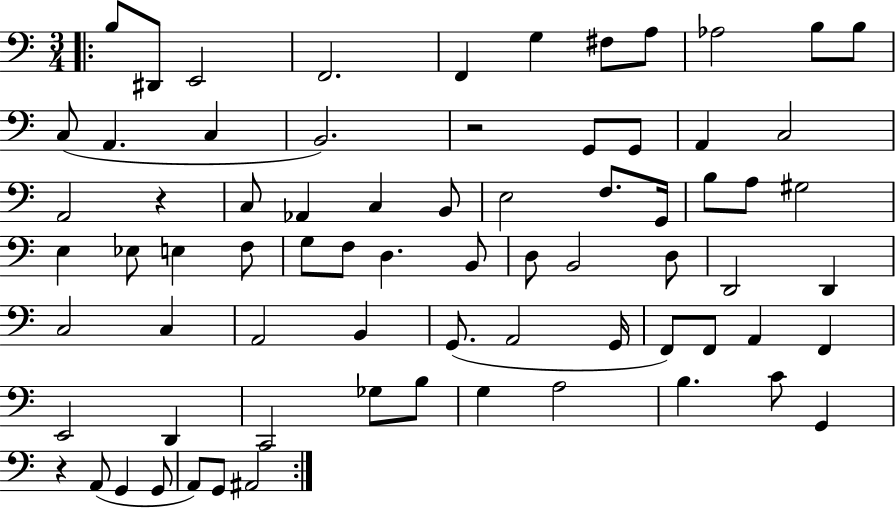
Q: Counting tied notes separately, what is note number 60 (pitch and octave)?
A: G3